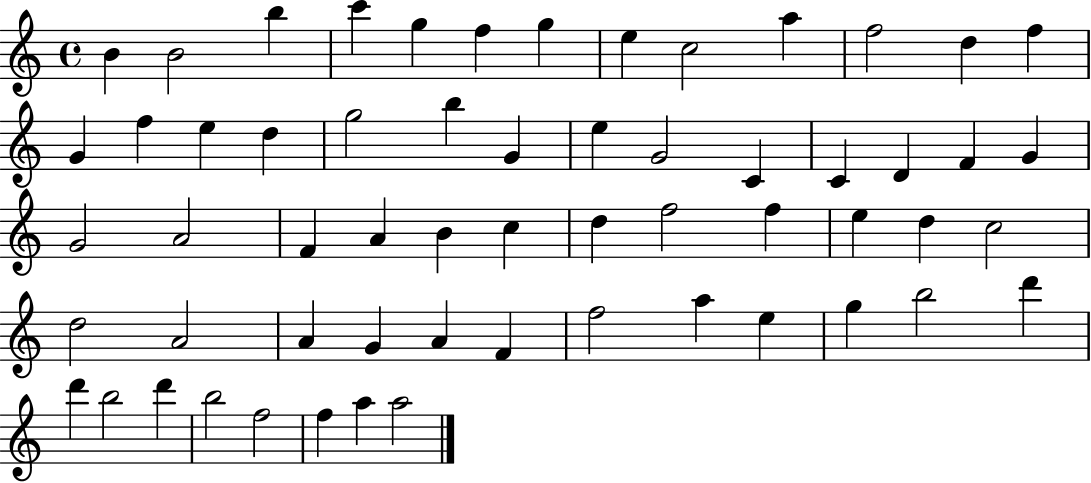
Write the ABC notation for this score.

X:1
T:
M:C
L:1/8
K:C
B2 B4 b2 | c'2 g2 f2 g2 | e2 c4 a2 | f4 d2 f2 |
G2 f2 e2 d2 | g4 b2 G2 | e2 G4 C2 | C2 D2 F2 G2 |
G4 A4 | F2 A2 B2 c2 | d2 f4 f2 | e2 d2 c4 |
d4 A4 | A2 G2 A2 F2 | f4 a2 e2 | g2 b4 d'2 |
d'2 b4 d'2 | b4 f4 | f2 a2 a4 |]